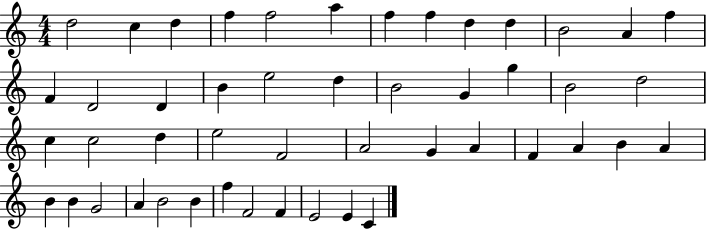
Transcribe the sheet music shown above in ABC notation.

X:1
T:
M:4/4
L:1/8
K:C
d4 c2 d2 | f2 f4 a2 | f2 f2 d2 d2 | B4 A2 f2 |
F2 D4 D2 | B2 e4 d2 | B4 G2 g2 | B4 d4 |
c2 c4 d2 | e4 F4 | A4 G2 A2 | F2 A2 B2 A2 |
B2 B2 G4 | A2 B4 B2 | f2 F4 F2 | E4 E2 C2 |]